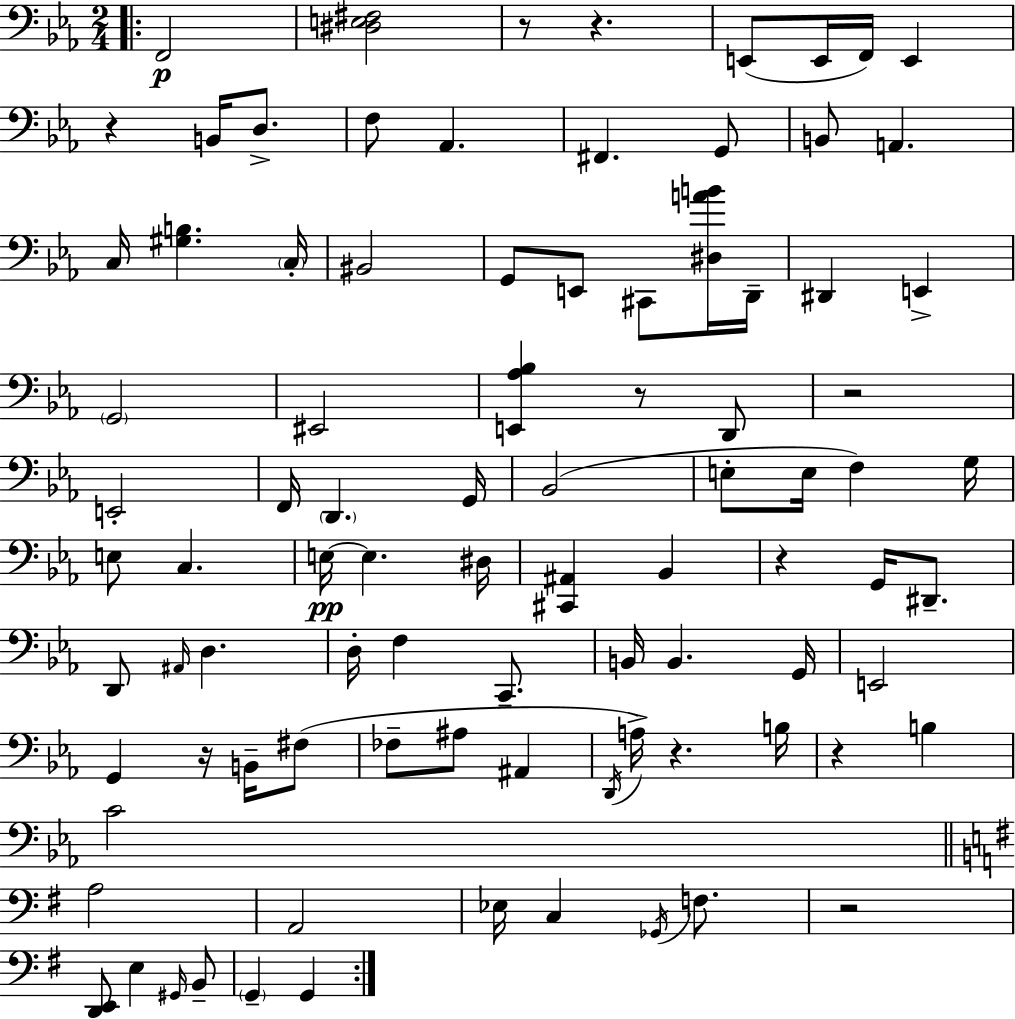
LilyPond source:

{
  \clef bass
  \numericTimeSignature
  \time 2/4
  \key ees \major
  \repeat volta 2 { \bar ".|:" f,2\p | <dis e fis>2 | r8 r4. | e,8( e,16 f,16) e,4 | \break r4 b,16 d8.-> | f8 aes,4. | fis,4. g,8 | b,8 a,4. | \break c16 <gis b>4. \parenthesize c16-. | bis,2 | g,8 e,8 cis,8 <dis a' b'>16 d,16-- | dis,4 e,4-> | \break \parenthesize g,2 | eis,2 | <e, aes bes>4 r8 d,8 | r2 | \break e,2-. | f,16 \parenthesize d,4. g,16 | bes,2( | e8-. e16 f4) g16 | \break e8 c4. | e16~\pp e4. dis16 | <cis, ais,>4 bes,4 | r4 g,16 dis,8.-- | \break d,8 \grace { ais,16 } d4. | d16-. f4 c,8.-- | b,16 b,4. g,16 | e,2 | \break g,4 r16 b,16-- fis8( | fes8-- ais8 ais,4 | \acciaccatura { d,16 }) a16-> r4. b16 | r4 b4 | \break c'2 | \bar "||" \break \key g \major a2 | a,2 | ees16 c4 \acciaccatura { ges,16 } f8. | r2 | \break <d, e,>8 e4 \grace { gis,16 } b,8-- | \parenthesize g,4-- g,4 | }
}